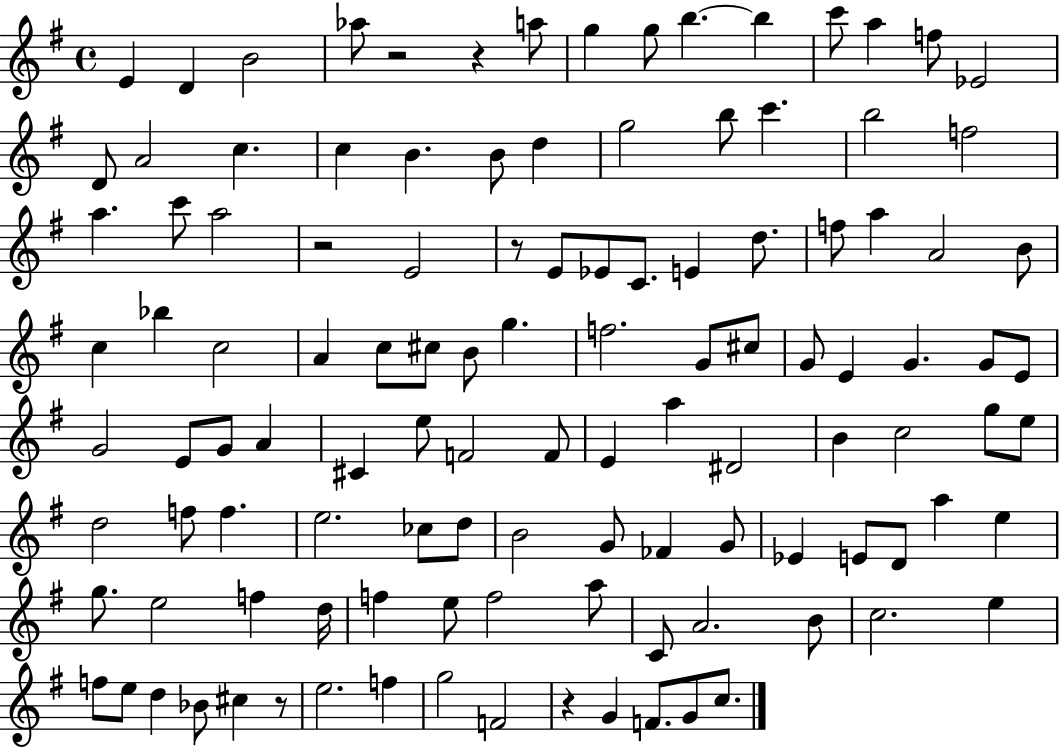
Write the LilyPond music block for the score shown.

{
  \clef treble
  \time 4/4
  \defaultTimeSignature
  \key g \major
  e'4 d'4 b'2 | aes''8 r2 r4 a''8 | g''4 g''8 b''4.~ b''4 | c'''8 a''4 f''8 ees'2 | \break d'8 a'2 c''4. | c''4 b'4. b'8 d''4 | g''2 b''8 c'''4. | b''2 f''2 | \break a''4. c'''8 a''2 | r2 e'2 | r8 e'8 ees'8 c'8. e'4 d''8. | f''8 a''4 a'2 b'8 | \break c''4 bes''4 c''2 | a'4 c''8 cis''8 b'8 g''4. | f''2. g'8 cis''8 | g'8 e'4 g'4. g'8 e'8 | \break g'2 e'8 g'8 a'4 | cis'4 e''8 f'2 f'8 | e'4 a''4 dis'2 | b'4 c''2 g''8 e''8 | \break d''2 f''8 f''4. | e''2. ces''8 d''8 | b'2 g'8 fes'4 g'8 | ees'4 e'8 d'8 a''4 e''4 | \break g''8. e''2 f''4 d''16 | f''4 e''8 f''2 a''8 | c'8 a'2. b'8 | c''2. e''4 | \break f''8 e''8 d''4 bes'8 cis''4 r8 | e''2. f''4 | g''2 f'2 | r4 g'4 f'8. g'8 c''8. | \break \bar "|."
}